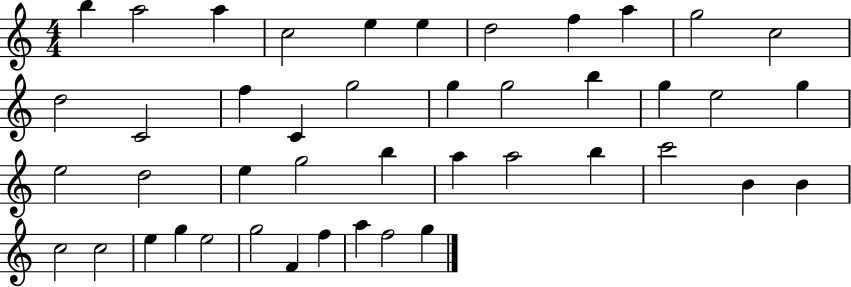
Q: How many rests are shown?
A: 0